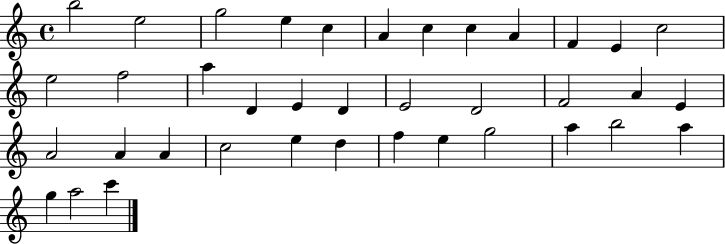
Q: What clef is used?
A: treble